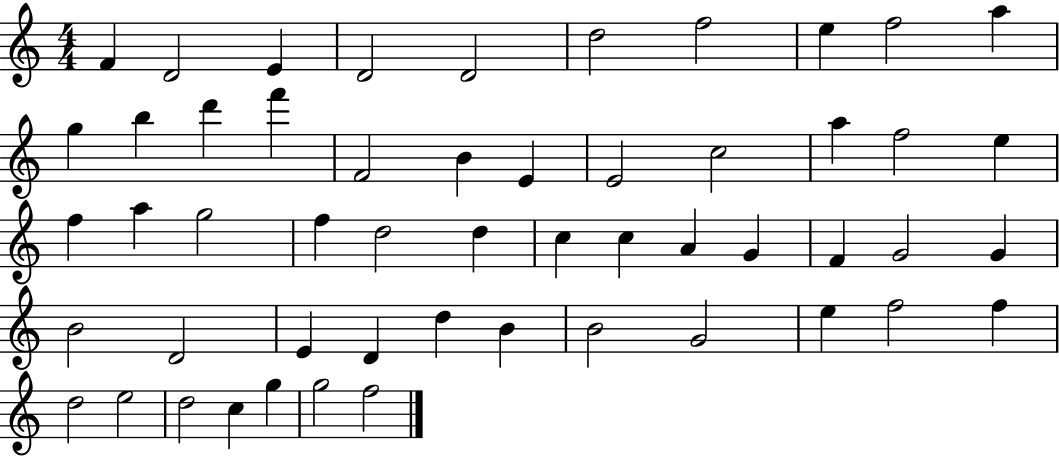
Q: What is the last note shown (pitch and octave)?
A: F5